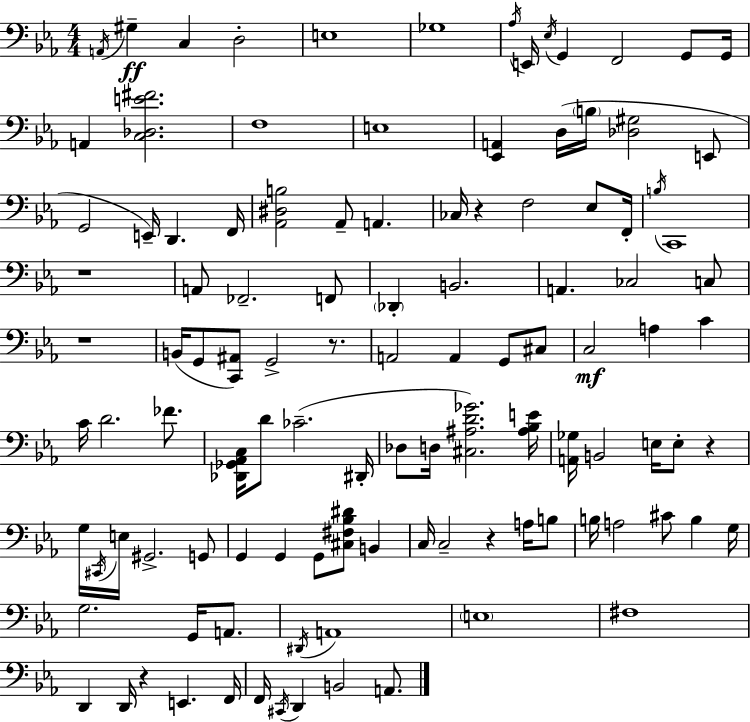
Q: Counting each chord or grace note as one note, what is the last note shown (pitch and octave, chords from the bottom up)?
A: A2